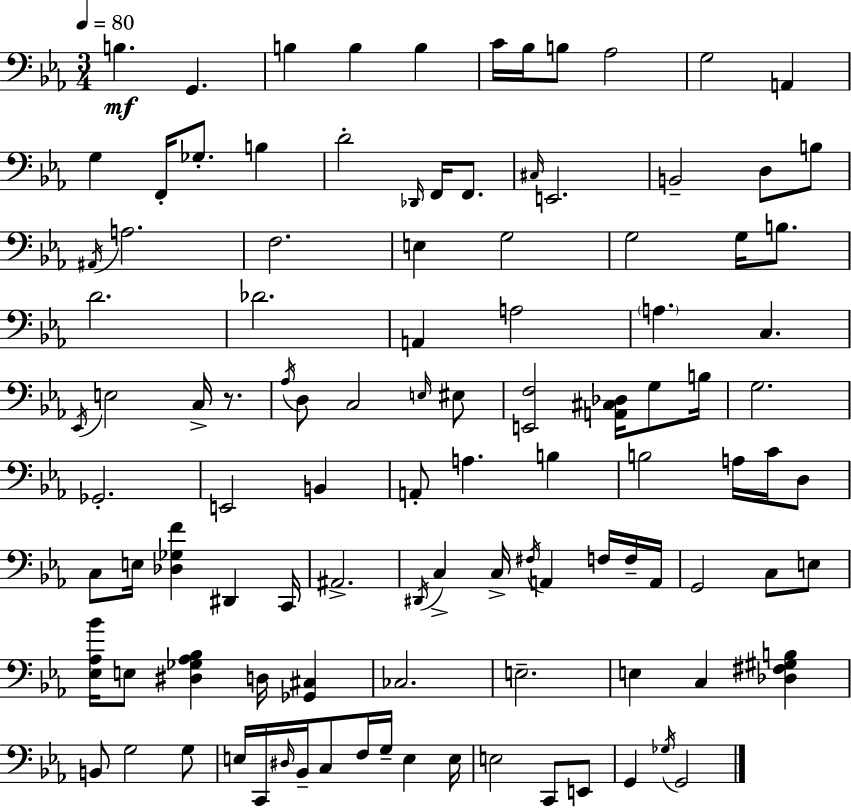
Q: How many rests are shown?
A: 1